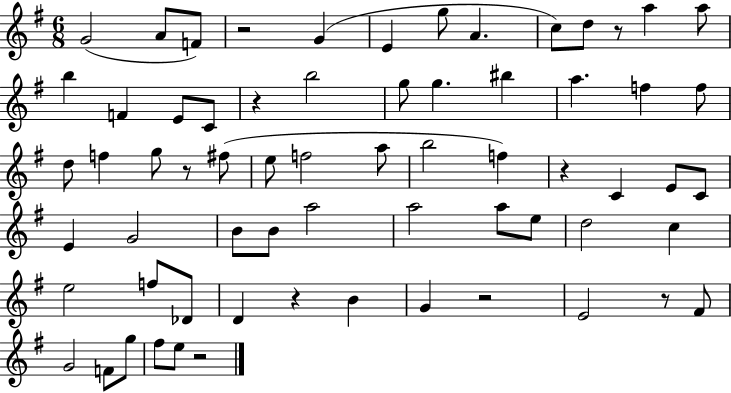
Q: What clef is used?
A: treble